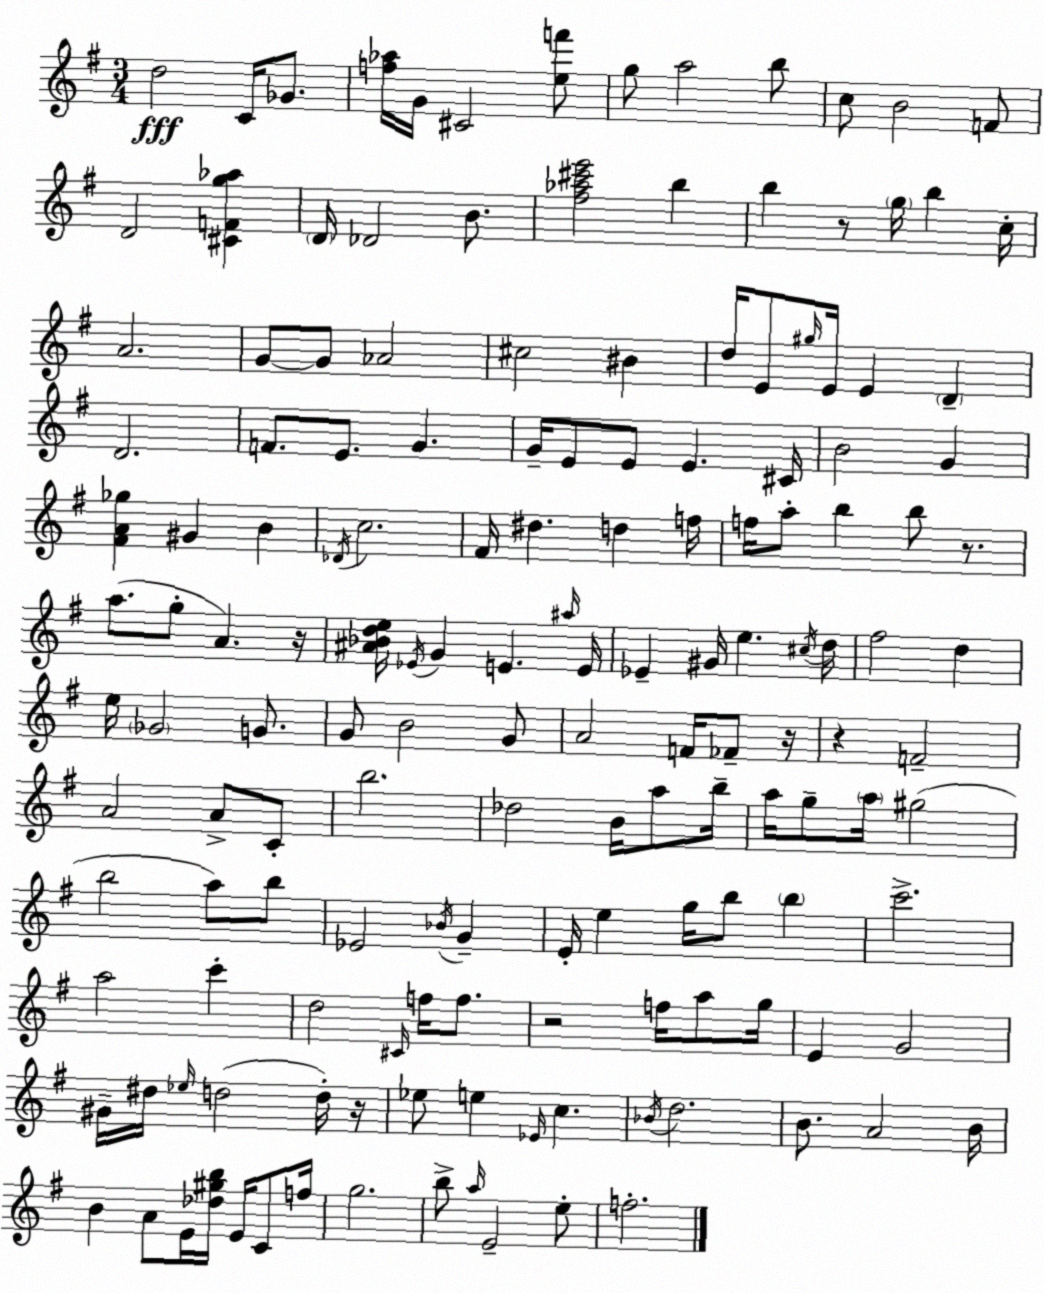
X:1
T:
M:3/4
L:1/8
K:G
!fff!d4 C/2 _G3/2 | [=f_a]/2 G/2 ^C4 [e=f'] | g a4 b | c B4 =F |
D4 [^C=Fg_a]2 | D/2 _D4 B3/2 | [f_a^c'e']4 b2 | b2 z g/2 b2 .c/2 |
A6 | G- G _A4 | ^c4 ^B2 | d/2 E {^g/2} E/2 E2 !tenuto!D2 |
D6 | =F3/2 E3/2 G3 | !tenuto!G/2 E E E3 ^C/2 | B4 G2 |
[FA_g]2 ^G2 B2 | {/_D/2} c6 | F/2 ^d3 =d2 =f/2 | =f/2 .a b2 b z3/2 |
(a3/2 .g A3) z/2 | [^A_Bde]/2 {/_E/2} G2 =E3 {^a/2} =E/2 | !tenuto!_E2 ^G/2 =e3 {/^c/2} d/2 | f4 d2 |
e/2 _G4 =G3/2 | G B4 G | A4 =F/2 !tenuto!_F z/2 | z2 !tenuto!=F4 |
A4 !accent!A .C | b6 | _d4 B/2 a !tenuto!b/2 | a/2 !tenuto!g a/2 (^g4 |
b4 a) b | _E4 {/_B/2} !tenuto!G2 | .E/2 e2 g/2 b b2 | !accent!c'6 |
a4 .c'2 | d4 {^C/2} =f/2 =f3/2 | z4 =f/2 a g/2 | E2 G4 |
!tenuto!^G/2 ^d/2 {_e/2} (=d4 .=d/2) z/2 | _e =e2 {_E/2} c3 | {/_B/2} d6 | B3/2 A4 B/2 |
B2 A E/2 [_d^gb]/2 E/2 C =f/2 | g6 | !accent!b {a/2} !tenuto!E4 .e | .=f6 |]